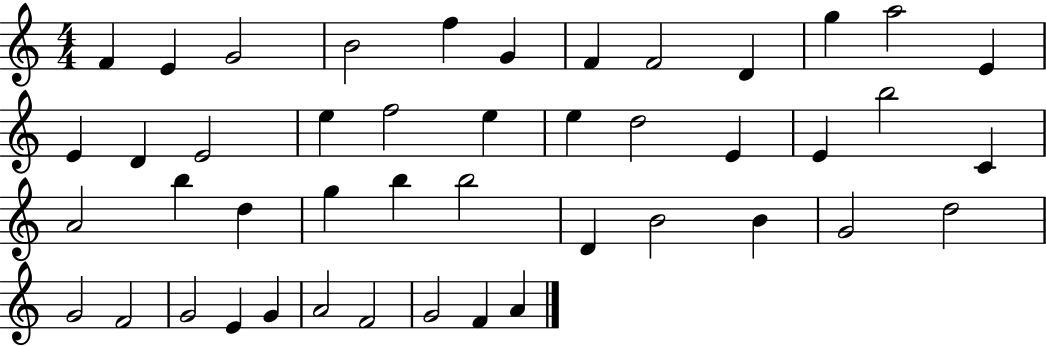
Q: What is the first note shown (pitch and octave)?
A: F4